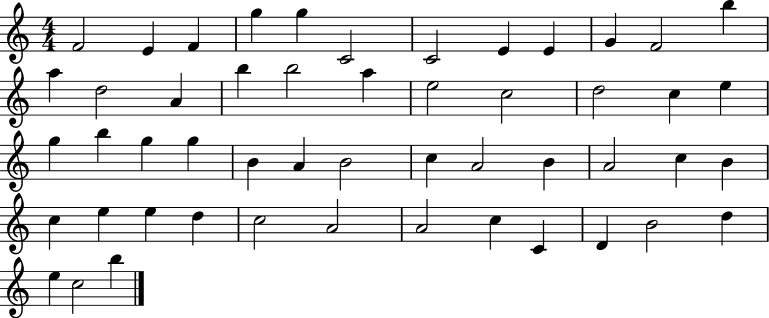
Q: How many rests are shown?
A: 0